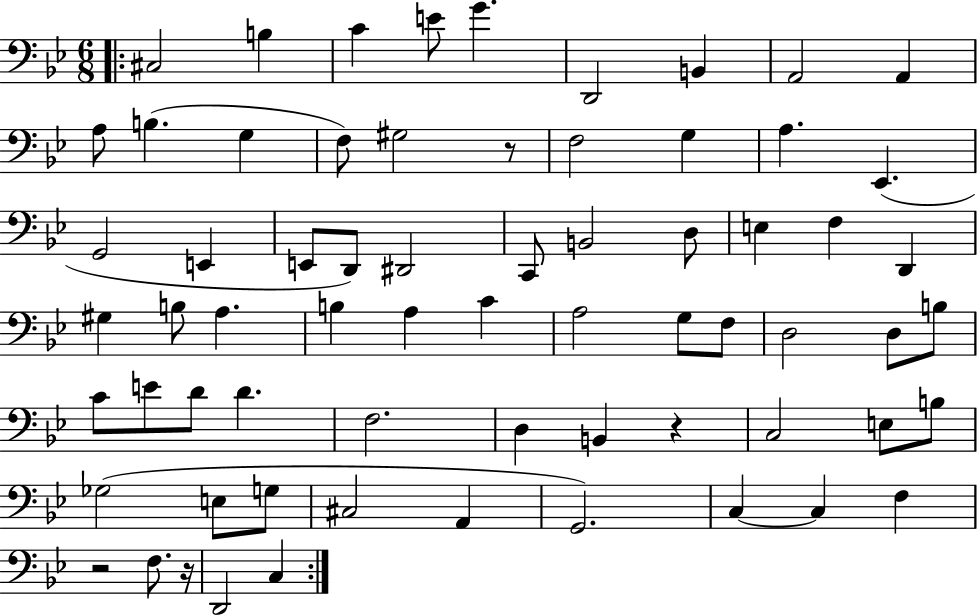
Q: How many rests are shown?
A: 4